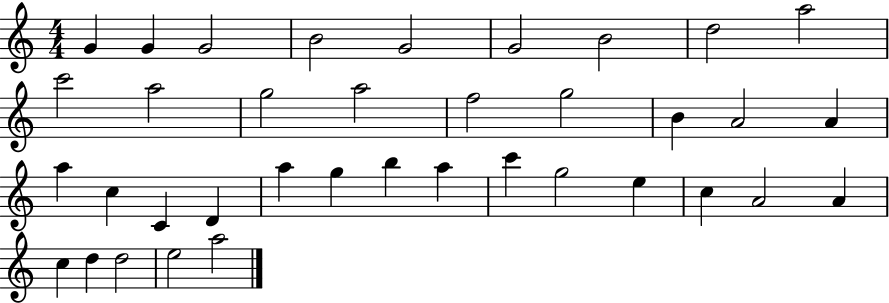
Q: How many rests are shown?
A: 0